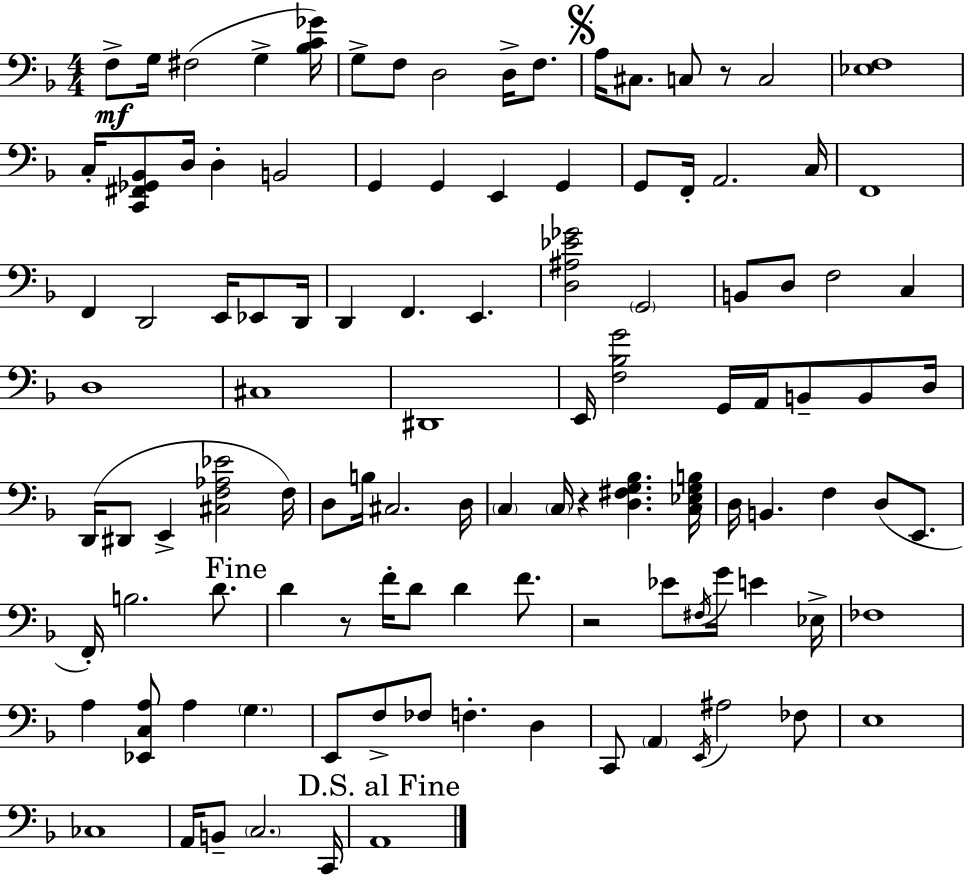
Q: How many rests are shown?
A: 4